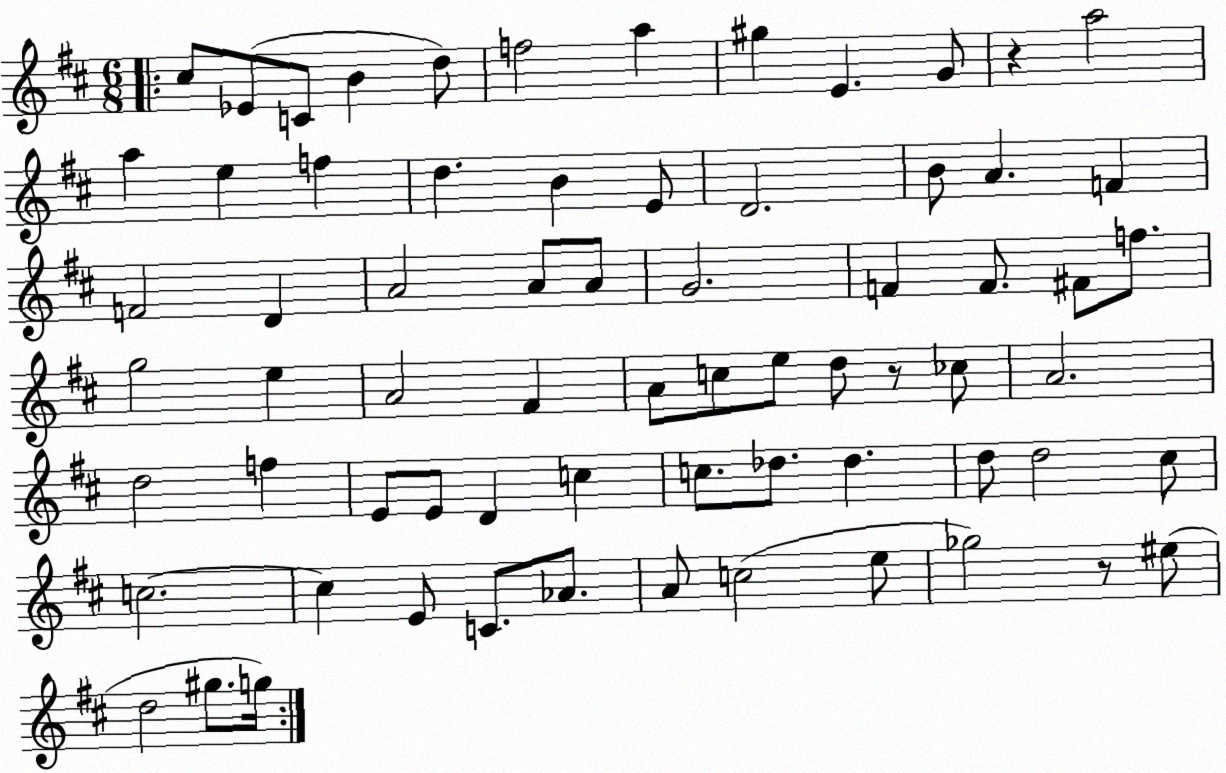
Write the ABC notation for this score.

X:1
T:
M:6/8
L:1/8
K:D
|: c (_E =C B2 d) | =f4 a2 | ^g2 E3 =G | z2 a4 |
a2 e2 =f2 | d3 B2 E | D6 | B A3 =F2 |
=F4 D2 | A4 A A | G6 | =F2 =F3/2 ^F =f3/2 |
g4 e2 | A4 F2 | A =c e d z _c | A6 |
d4 =f2 | E E D2 =c2 | =c3/2 _d3/2 _d3 | d d4 c |
=c6- | =c2 E =C3/2 _A3/2 | A (=c4 e | _g4) z (^e |
d4 ^g3/2 =g/2) :|